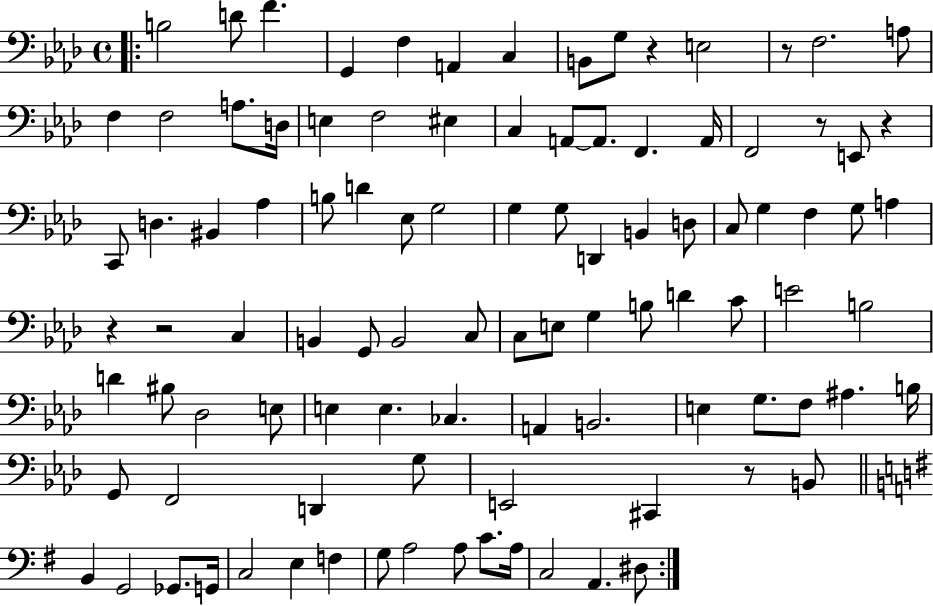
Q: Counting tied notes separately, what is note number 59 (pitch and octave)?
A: B#3